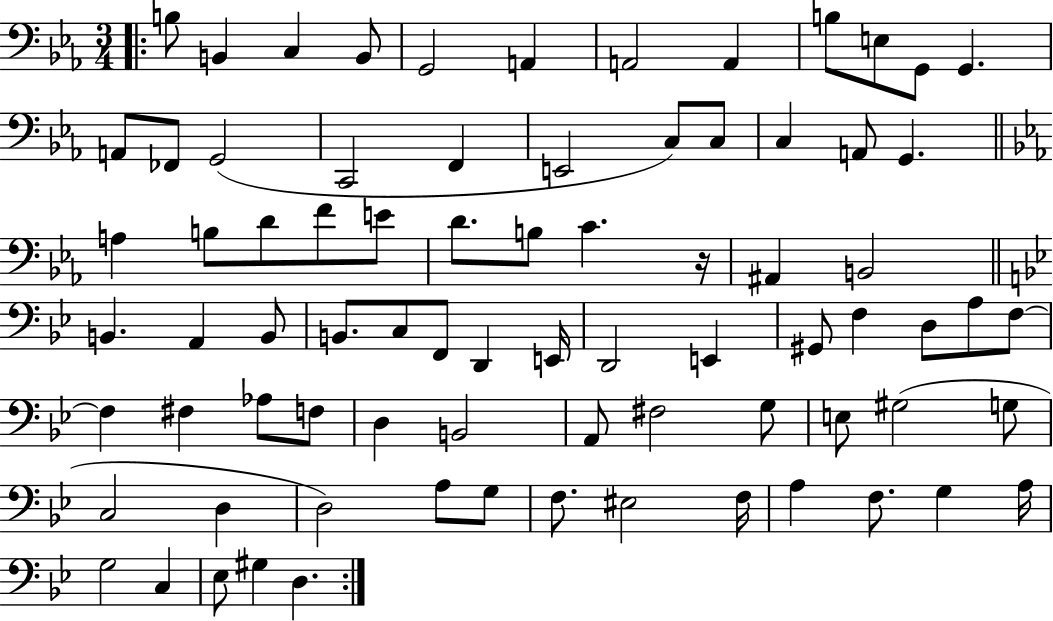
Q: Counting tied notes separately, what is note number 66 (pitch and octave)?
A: F3